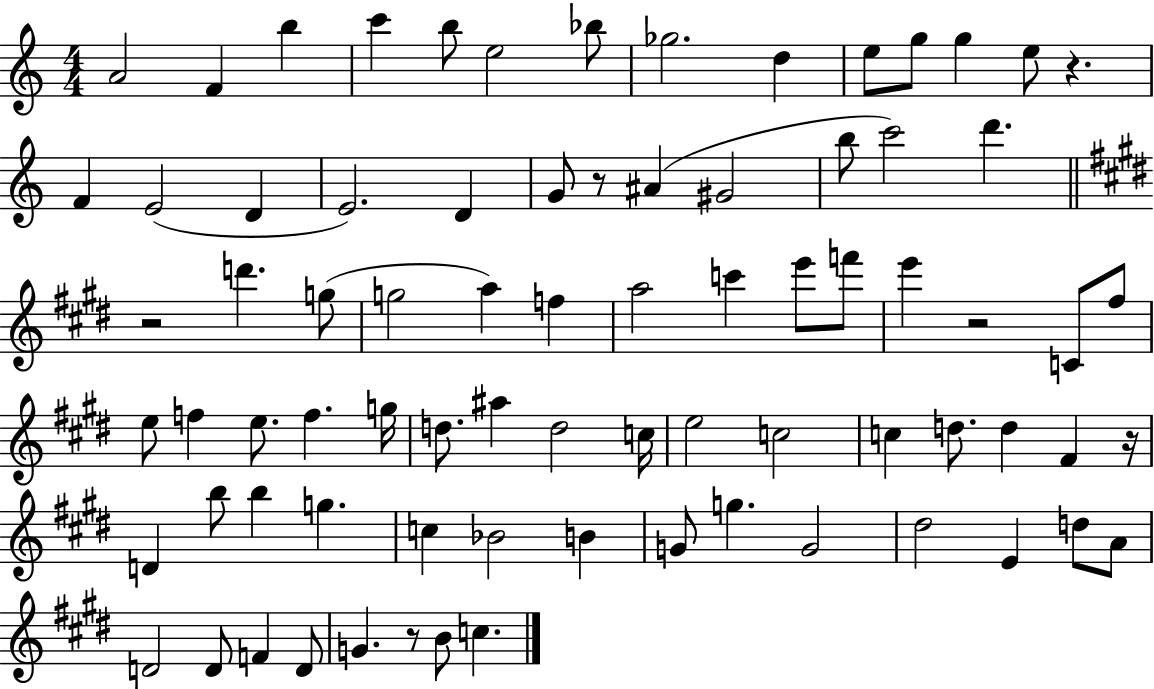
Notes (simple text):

A4/h F4/q B5/q C6/q B5/e E5/h Bb5/e Gb5/h. D5/q E5/e G5/e G5/q E5/e R/q. F4/q E4/h D4/q E4/h. D4/q G4/e R/e A#4/q G#4/h B5/e C6/h D6/q. R/h D6/q. G5/e G5/h A5/q F5/q A5/h C6/q E6/e F6/e E6/q R/h C4/e F#5/e E5/e F5/q E5/e. F5/q. G5/s D5/e. A#5/q D5/h C5/s E5/h C5/h C5/q D5/e. D5/q F#4/q R/s D4/q B5/e B5/q G5/q. C5/q Bb4/h B4/q G4/e G5/q. G4/h D#5/h E4/q D5/e A4/e D4/h D4/e F4/q D4/e G4/q. R/e B4/e C5/q.